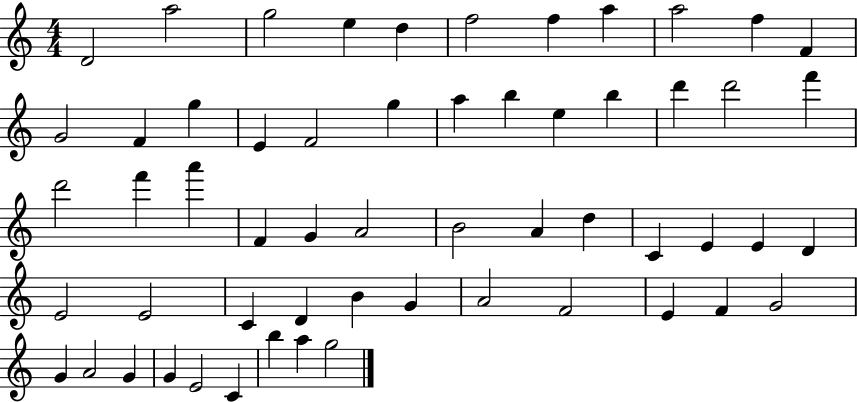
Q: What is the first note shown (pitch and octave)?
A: D4